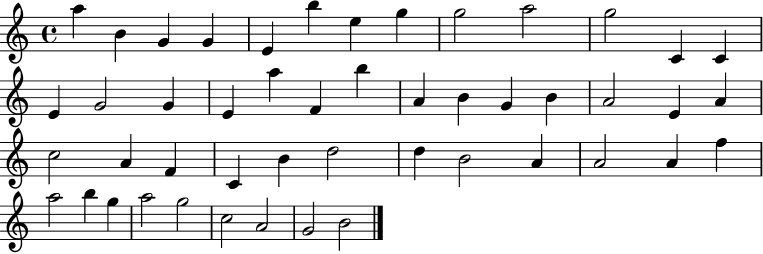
{
  \clef treble
  \time 4/4
  \defaultTimeSignature
  \key c \major
  a''4 b'4 g'4 g'4 | e'4 b''4 e''4 g''4 | g''2 a''2 | g''2 c'4 c'4 | \break e'4 g'2 g'4 | e'4 a''4 f'4 b''4 | a'4 b'4 g'4 b'4 | a'2 e'4 a'4 | \break c''2 a'4 f'4 | c'4 b'4 d''2 | d''4 b'2 a'4 | a'2 a'4 f''4 | \break a''2 b''4 g''4 | a''2 g''2 | c''2 a'2 | g'2 b'2 | \break \bar "|."
}